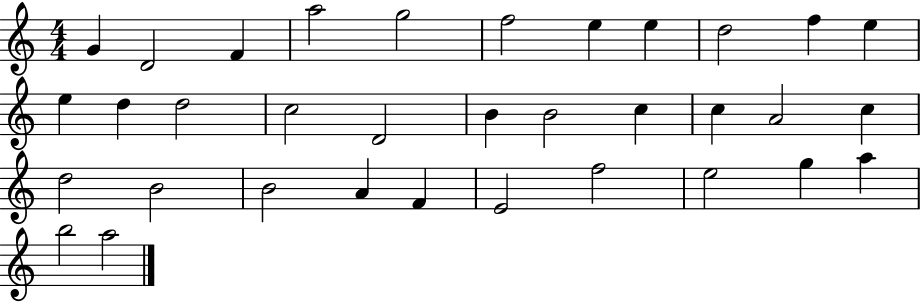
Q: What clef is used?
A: treble